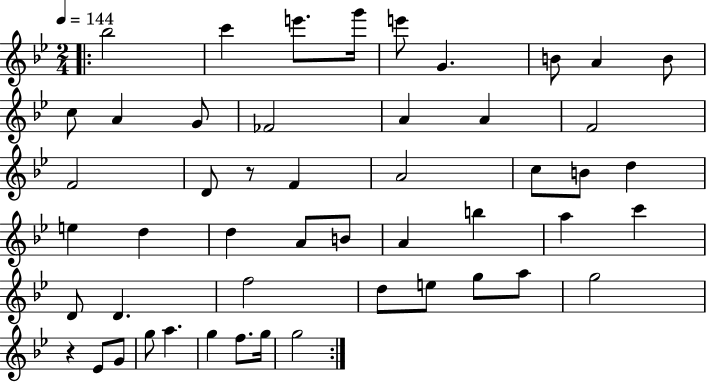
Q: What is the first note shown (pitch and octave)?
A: Bb5